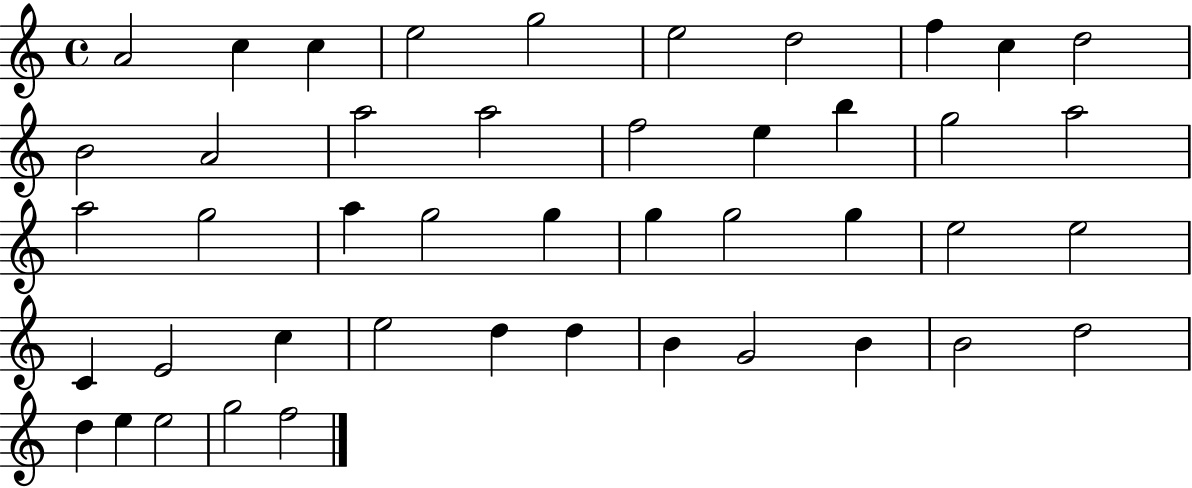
A4/h C5/q C5/q E5/h G5/h E5/h D5/h F5/q C5/q D5/h B4/h A4/h A5/h A5/h F5/h E5/q B5/q G5/h A5/h A5/h G5/h A5/q G5/h G5/q G5/q G5/h G5/q E5/h E5/h C4/q E4/h C5/q E5/h D5/q D5/q B4/q G4/h B4/q B4/h D5/h D5/q E5/q E5/h G5/h F5/h